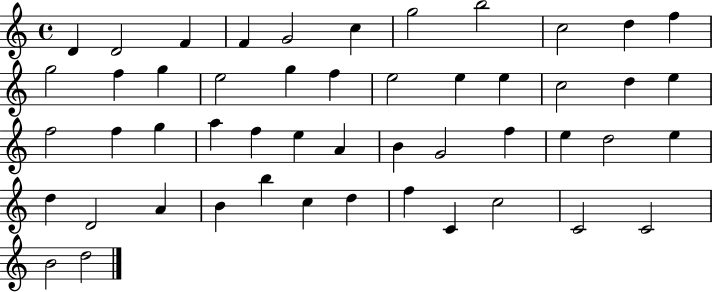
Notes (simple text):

D4/q D4/h F4/q F4/q G4/h C5/q G5/h B5/h C5/h D5/q F5/q G5/h F5/q G5/q E5/h G5/q F5/q E5/h E5/q E5/q C5/h D5/q E5/q F5/h F5/q G5/q A5/q F5/q E5/q A4/q B4/q G4/h F5/q E5/q D5/h E5/q D5/q D4/h A4/q B4/q B5/q C5/q D5/q F5/q C4/q C5/h C4/h C4/h B4/h D5/h